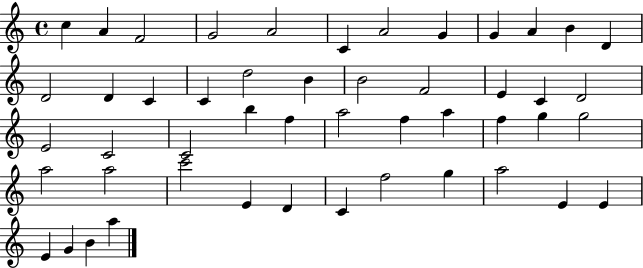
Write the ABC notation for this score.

X:1
T:
M:C
L:1/8
K:C
c2 A2 F4 | G4 A4 | C2 A4 G2 | G2 A2 B2 D2 |
D4 D2 C2 | C2 d4 B2 | B4 F4 | E2 C2 D4 |
E4 C4 | C4 b2 f2 | a4 f2 a2 | f2 g2 g4 |
a4 a4 | c'4 E2 D2 | C2 f4 g2 | a4 E2 E2 |
E2 G2 B2 a2 |]